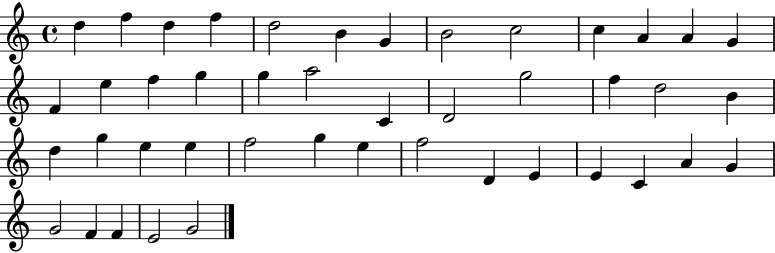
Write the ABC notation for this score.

X:1
T:
M:C
L:1/8
K:C
d2 f2 d2 f2 | d4 B2 G2 | B4 c4 | c2 A2 A2 G2 |
F2 e2 f2 g2 | g2 a4 C2 | D4 g4 | f2 d4 B2 |
d2 g2 e2 e2 | f4 g2 e2 | f4 D2 E2 | E2 C2 A2 G2 |
G4 F2 F2 | E4 G4 |]